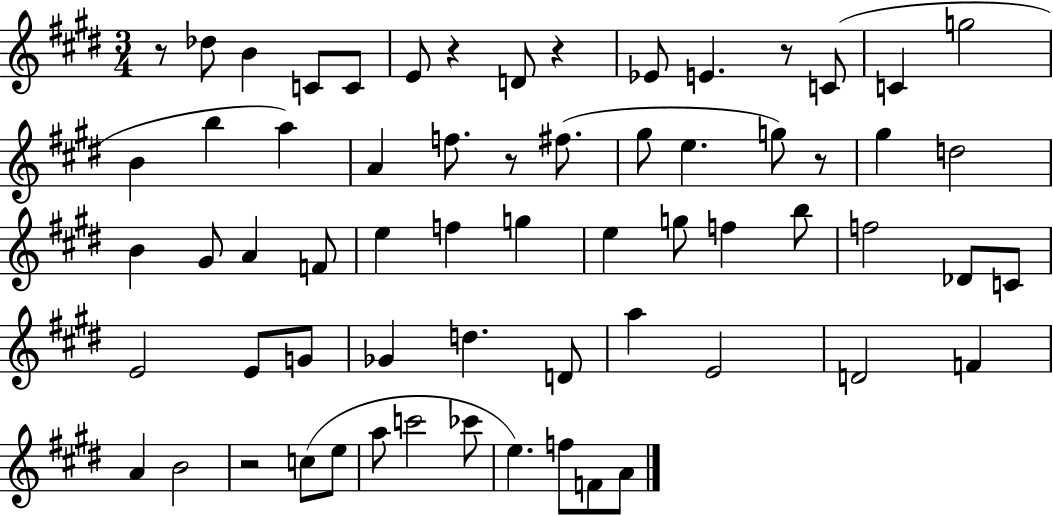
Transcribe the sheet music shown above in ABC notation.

X:1
T:
M:3/4
L:1/8
K:E
z _d B2 =C =C | E z2 =D z2 | _E =E3 z (=C | =C2 =g4 |
B2 b2 a2) | A2 =f3/2 z (^f3/2 | g e3 =g) z | g2 =d4 |
B2 G A2 =F | e2 =f2 =g2 | e2 =g =f2 b | =f4 _D =C |
E4 E =G | _G2 =d3 =D | a2 E4 | =D4 =F2 |
A2 B4 | z4 (=c e | a =c'4 _c' | e3) =f =F A |]